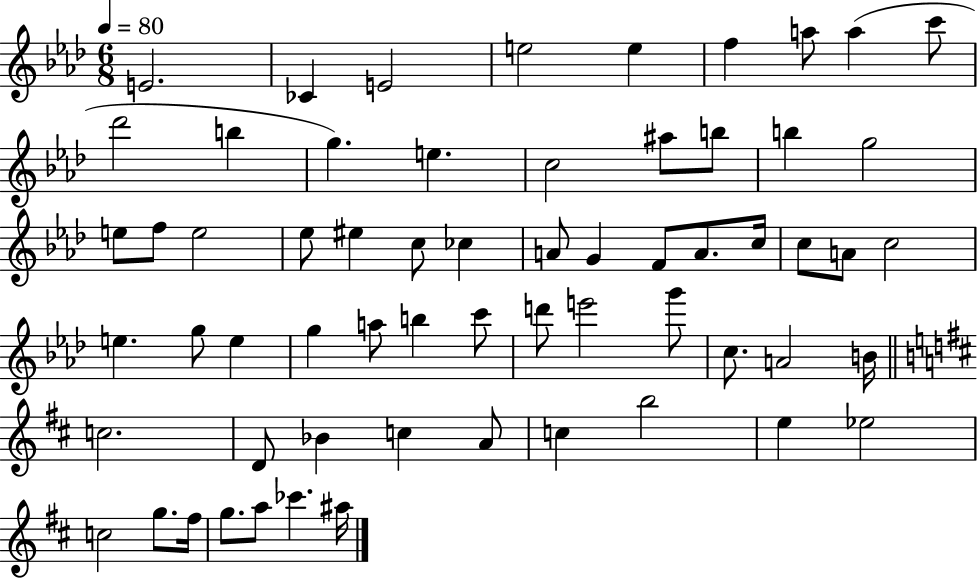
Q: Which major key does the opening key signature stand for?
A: Ab major